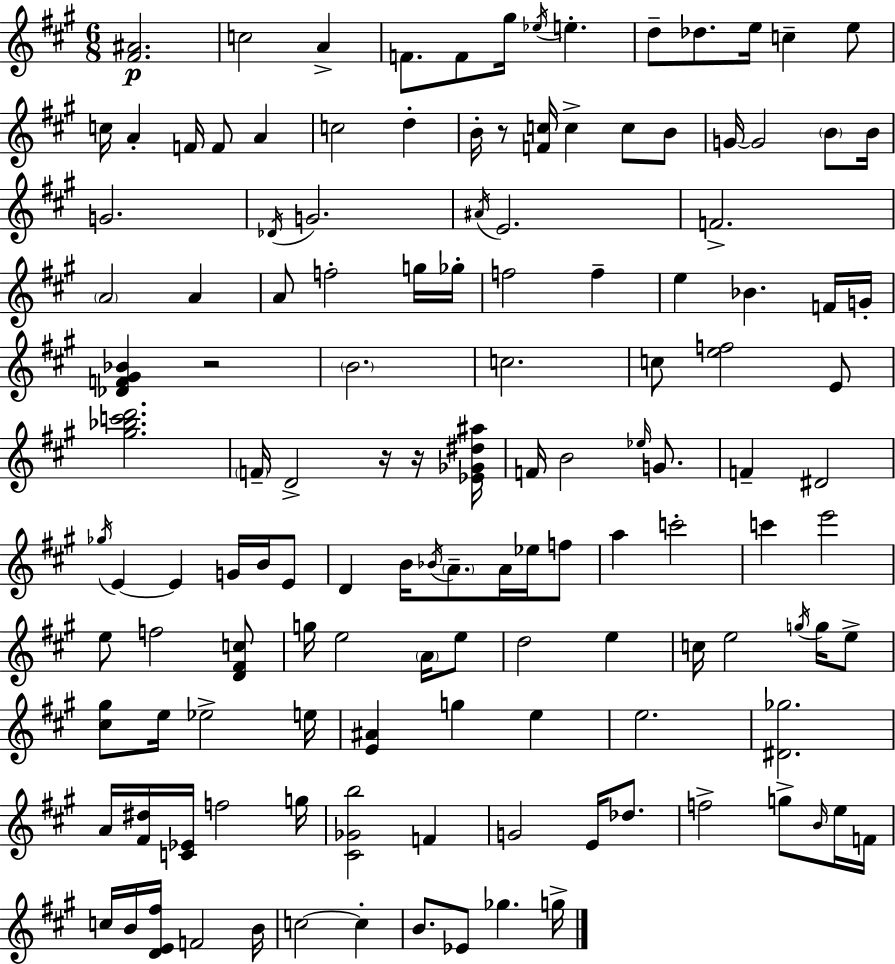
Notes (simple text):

[F#4,A#4]/h. C5/h A4/q F4/e. F4/e G#5/s {Eb5/s} E5/q. D5/e Db5/e. E5/s C5/q E5/e C5/s A4/q F4/s F4/e A4/q C5/h D5/q B4/s R/e [F4,C5]/s C5/q C5/e B4/e G4/s G4/h B4/e B4/s G4/h. {Db4/s} G4/h. {A#4/s} E4/h. F4/h. A4/h A4/q A4/e F5/h G5/s Gb5/s F5/h F5/q E5/q Bb4/q. F4/s G4/s [Db4,F4,G#4,Bb4]/q R/h B4/h. C5/h. C5/e [E5,F5]/h E4/e [G#5,Bb5,C6,D6]/h. F4/s D4/h R/s R/s [Eb4,Gb4,D#5,A#5]/s F4/s B4/h {Eb5/s} G4/e. F4/q D#4/h {Gb5/s} E4/q E4/q G4/s B4/s E4/e D4/q B4/s {Bb4/s} A4/e. A4/s Eb5/s F5/e A5/q C6/h C6/q E6/h E5/e F5/h [D4,F#4,C5]/e G5/s E5/h A4/s E5/e D5/h E5/q C5/s E5/h {G5/s} G5/s E5/e [C#5,G#5]/e E5/s Eb5/h E5/s [E4,A#4]/q G5/q E5/q E5/h. [D#4,Gb5]/h. A4/s [F#4,D#5]/s [C4,Eb4]/s F5/h G5/s [C#4,Gb4,B5]/h F4/q G4/h E4/s Db5/e. F5/h G5/e {B4/s} E5/s F4/s C5/s B4/s [D4,E4,F#5]/s F4/h B4/s C5/h C5/q B4/e. Eb4/e Gb5/q. G5/s